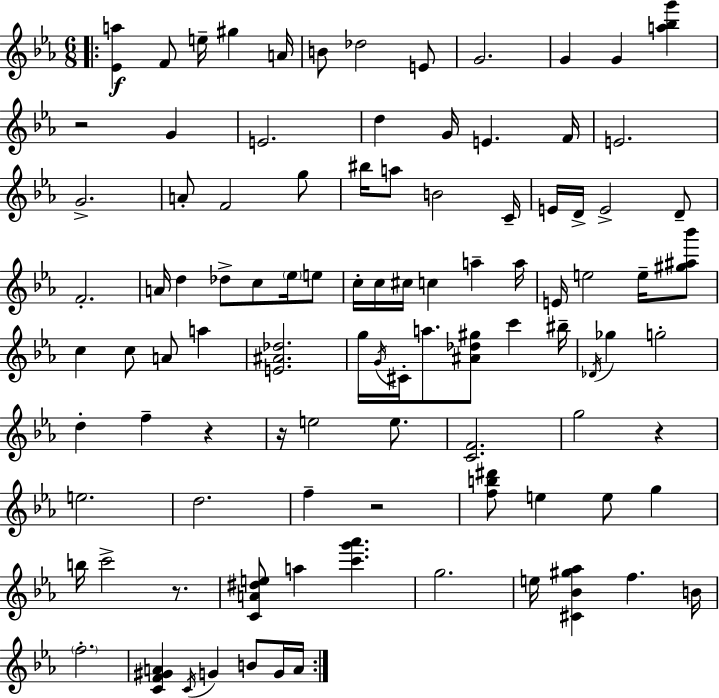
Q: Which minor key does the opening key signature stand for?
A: C minor